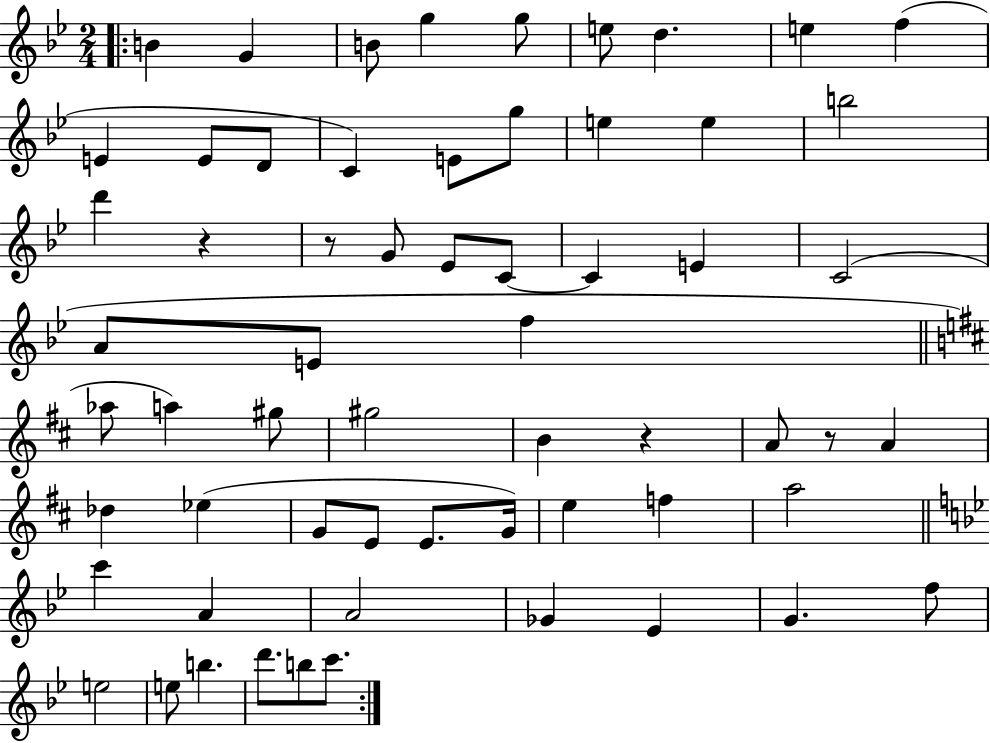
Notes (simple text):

B4/q G4/q B4/e G5/q G5/e E5/e D5/q. E5/q F5/q E4/q E4/e D4/e C4/q E4/e G5/e E5/q E5/q B5/h D6/q R/q R/e G4/e Eb4/e C4/e C4/q E4/q C4/h A4/e E4/e F5/q Ab5/e A5/q G#5/e G#5/h B4/q R/q A4/e R/e A4/q Db5/q Eb5/q G4/e E4/e E4/e. G4/s E5/q F5/q A5/h C6/q A4/q A4/h Gb4/q Eb4/q G4/q. F5/e E5/h E5/e B5/q. D6/e. B5/e C6/e.